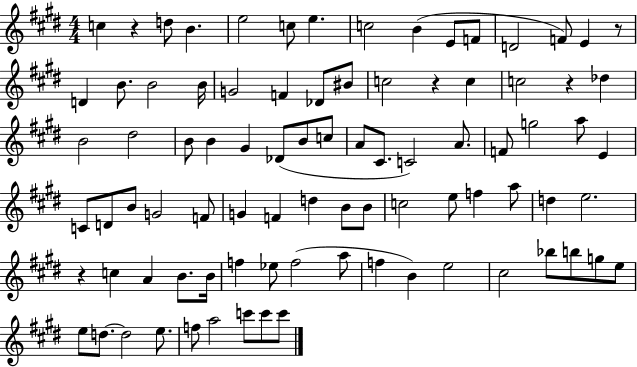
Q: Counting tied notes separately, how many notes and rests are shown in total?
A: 87